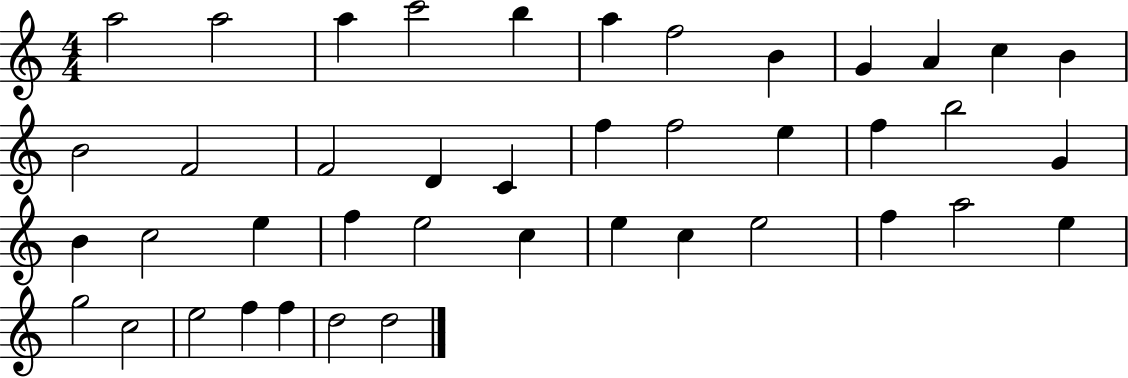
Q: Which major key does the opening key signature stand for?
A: C major